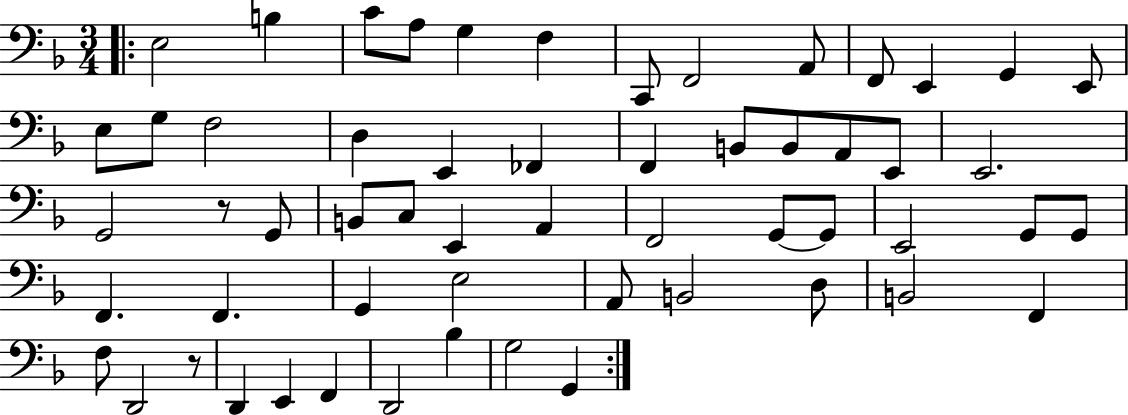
{
  \clef bass
  \numericTimeSignature
  \time 3/4
  \key f \major
  \repeat volta 2 { \bar ".|:" e2 b4 | c'8 a8 g4 f4 | c,8 f,2 a,8 | f,8 e,4 g,4 e,8 | \break e8 g8 f2 | d4 e,4 fes,4 | f,4 b,8 b,8 a,8 e,8 | e,2. | \break g,2 r8 g,8 | b,8 c8 e,4 a,4 | f,2 g,8~ g,8 | e,2 g,8 g,8 | \break f,4. f,4. | g,4 e2 | a,8 b,2 d8 | b,2 f,4 | \break f8 d,2 r8 | d,4 e,4 f,4 | d,2 bes4 | g2 g,4 | \break }
}